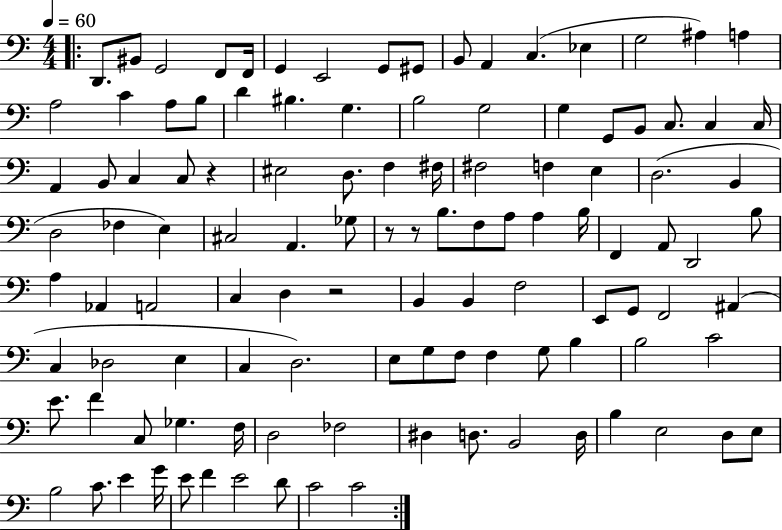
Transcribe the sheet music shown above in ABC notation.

X:1
T:
M:4/4
L:1/8
Q:1/4=60
K:C clef=bass
|: D,,3/2 ^B,, G,,4 F,, F,,/2 | G,,2 E,,4 G,, ^G,, | B,, A,,2 (C,3 _E,2 | G,4 ^A,2) =A,2 |
A,4 C2 A, B, | D2 ^B,3 G,3 | B,4 G,4 | G,2 G,, B,, C,3/2 C,2 C,/2 |
A,,2 B,, C,2 C, z2 | ^E,4 D,3/2 F,2 ^F,/2 | ^F,4 =F,2 E,2 | (D,6 B,,2 |
D,4 _F,2 E,2) | ^C,4 A,,3 _G, | z z B,3/2 F, A, A,2 B,/2 | F,,2 A,, D,,4 B, |
A,2 _A,,2 =A,,4 | C,2 D,2 z4 | B,,2 B,,2 F,4 | E,, G,, F,,4 (^A,,2 |
C,2 _D,4 E,2 | C,2 D,6) | E, G, F, F,2 G, B,2 | B,4 C4 |
E3/2 F2 C, _G,3 F,/2 | D,4 _F,4 | ^D,2 =D,3/2 B,,4 =D,/2 | B,2 E,4 D, E, |
B,4 C3/2 E2 G/2 | E F2 E4 D | C4 C4 :|